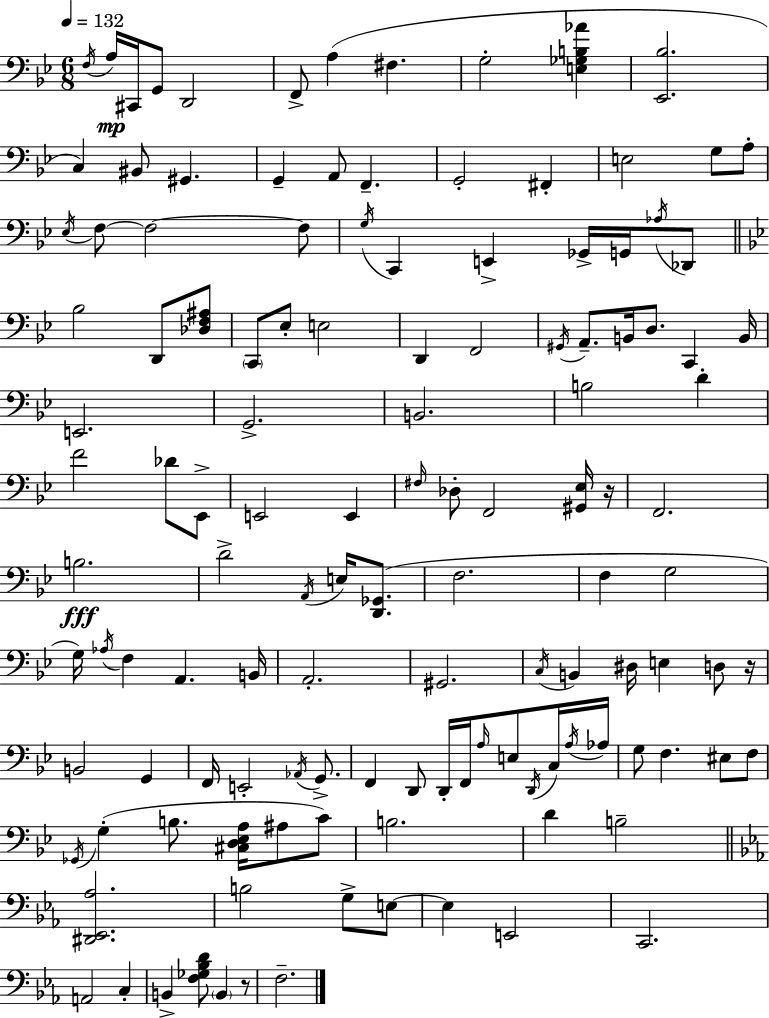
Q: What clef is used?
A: bass